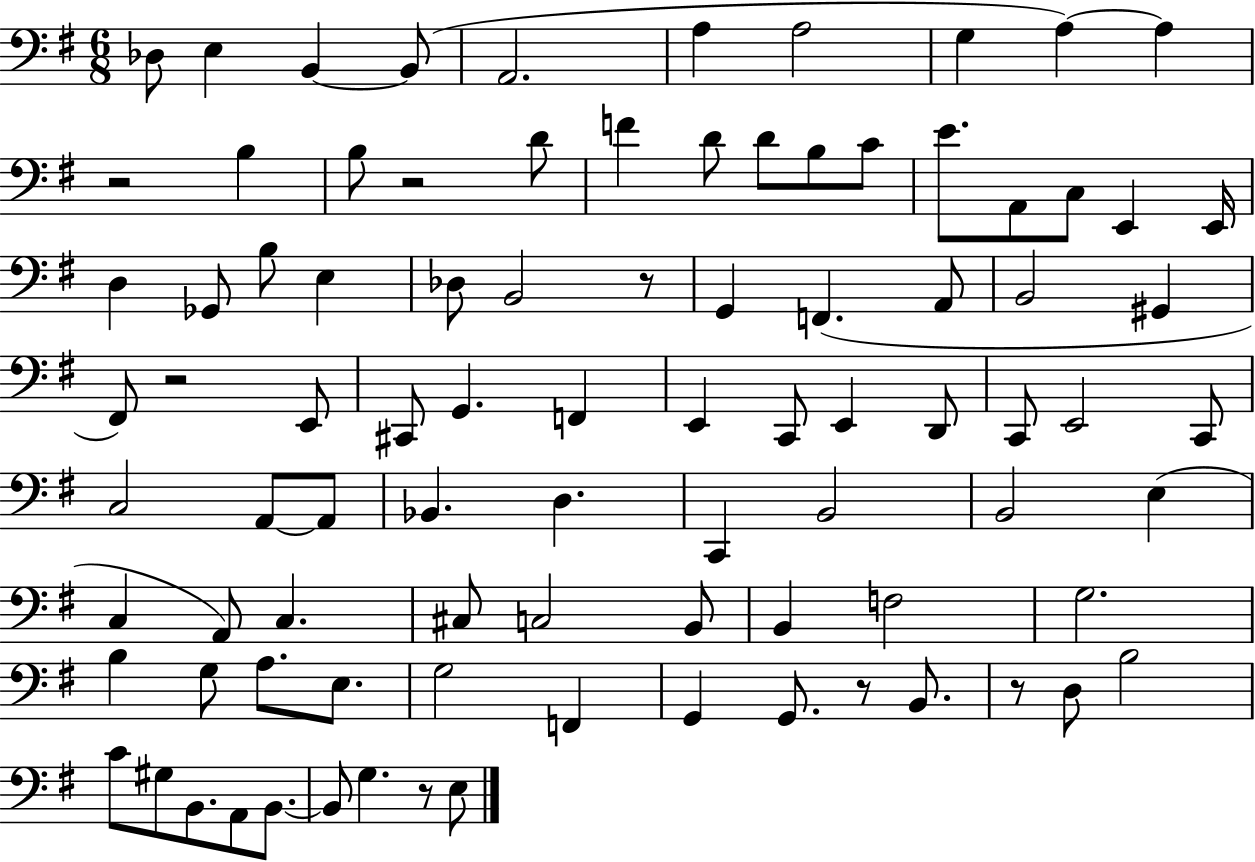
X:1
T:
M:6/8
L:1/8
K:G clef=bass
_D, E,2 B,,2- (B,, | A,,6 | A,2 A,4 | G,2 A,2-) A,2 |
z4 B,2 | B, z4 D | =F2 D D B, C | E3/2 A,, C, E,,2 E,,/2 |
D,2 _G,, B, E,2 | _D, B,,4 z | G,,2 (=F,,3 A,, | B,,4 ^G,,2 |
F,,) z4 E,, | ^C,, G,,3 =F,,2 | E,,2 C,, E,,2 D,, | C,, E,,4 C,, |
C,4 A,,- A,, | _B,,3 D,3 | C,,2 B,,4 | B,,4 (E,2 |
C,2 A,,) C,3 | ^C, =C,4 B,, | B,,2 =F,4 | G,6 |
B,2 G, A,3/2 E,3/2 | G,4 =F,,2 | G,,2 G,,3/2 z B,,3/2 | z D, B,4 |
C ^G, B,,3/2 A,, B,,3/2- | B,, G,3 z E, |]